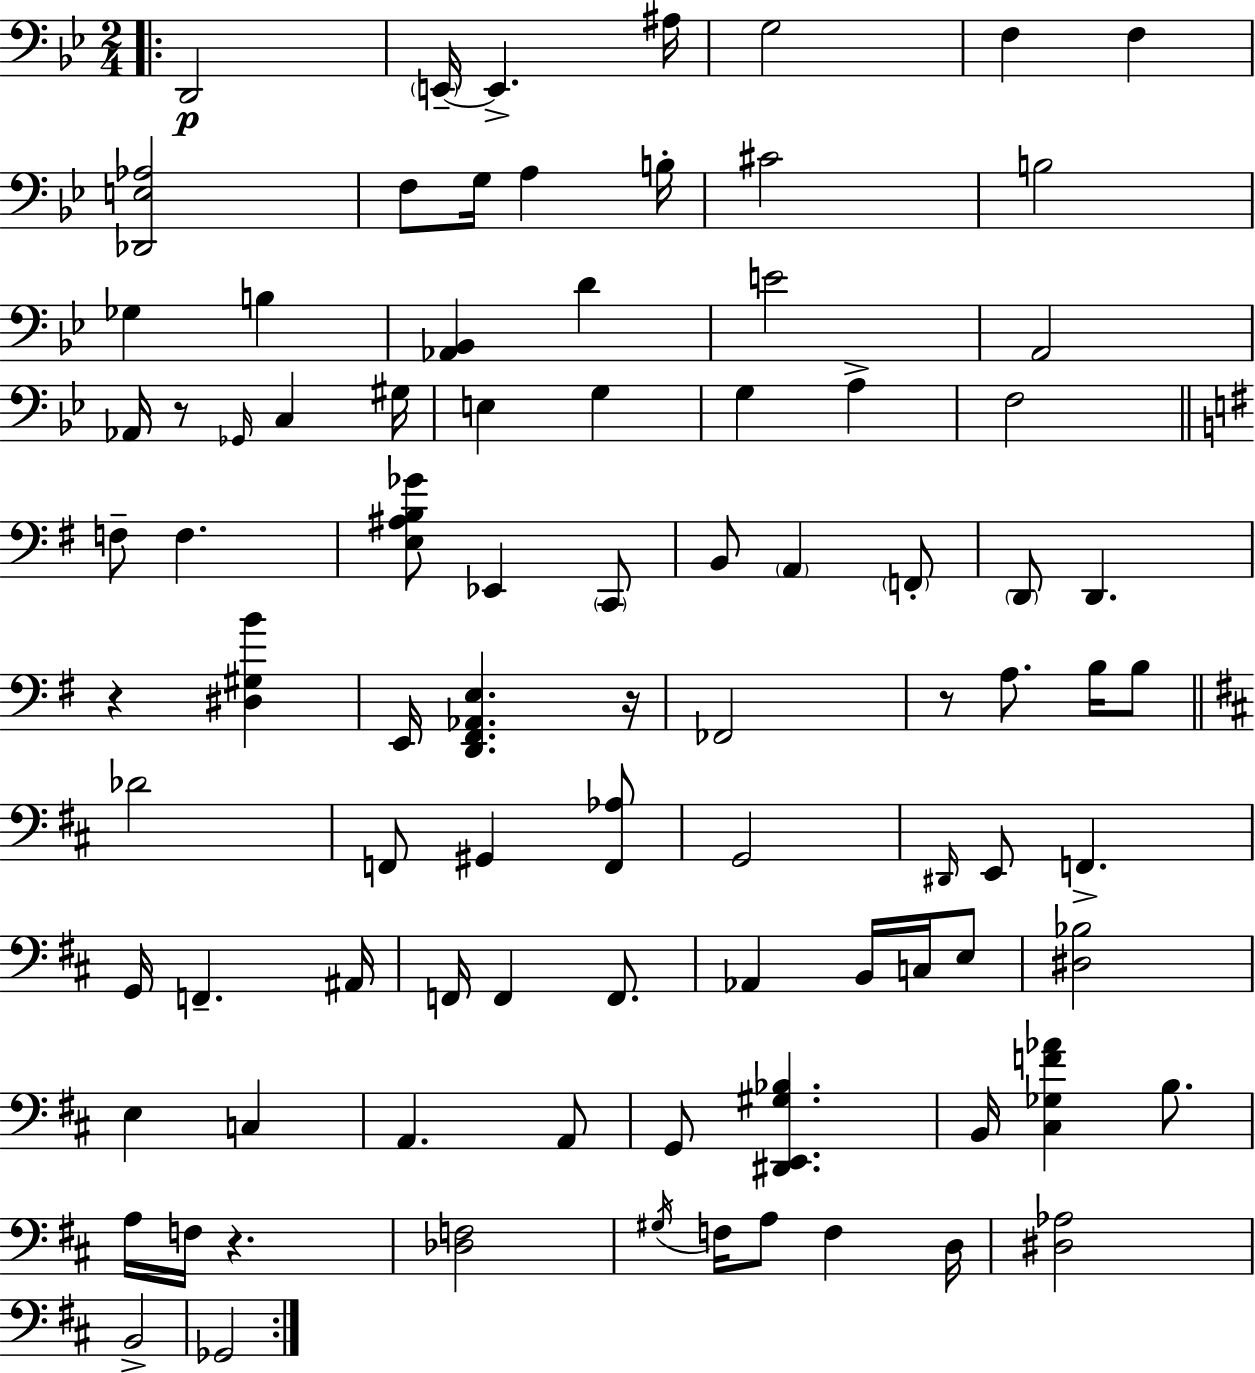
X:1
T:
M:2/4
L:1/8
K:Bb clef=bass
|: !p!D,,4 | !tenuto!=E,,/2- !accent!=E,,3 ^A,/2 | G,4 | F,2 F,2 |
[_D,,=E,_A,]4 | F, G,/2 A,2 .=B,/2 | ^C4 | =B,4 |
_G,2 =B,2 | [_A,,B,,]2 D2 | =E4 | A,,4 |
_A,,/2 z {_G,,/2} C,2 ^G,/2 | =E,2 G,2 | G,2 !accent!A,2 | F,4 ||
K:G clef=bass
!tenuto!=F, =F,3 | [E,^A,B,_G] _E,,2 C,, | B,, A,,2 .=F,, | D,, D,,3 |
z2 [^D,^G,B]2 | E,,/2 [D,,F,,_A,,E,]3 z/2 | _F,,4 | z A,3/2 B,/2 B, ||
K:Bm clef=bass
_D4 | =F,, ^G,,2 [=F,,_A,] | G,,4 | {^D,,/2} E,, !accent!=F,,3 |
G,,/2 !tenuto!=F,,3 ^A,,/2 | =F,,/2 =F,,2 =F,,3/2 | _A,,2 B,,/2 =C,/2 E, | [^D,_B,]4 |
E,2 =C,2 | A,,3 A,, | G,, [^D,,E,,^G,_B,]3 | B,,/2 [C,_G,=F_A]2 B,3/2 |
A,/2 =F,/2 z3 | [_D,=F,]4 | {/^G,/2} =F,/2 A, =F,2 D,/2 | [^D,_A,]4 |
!accent!B,,4 | _G,,4 :|